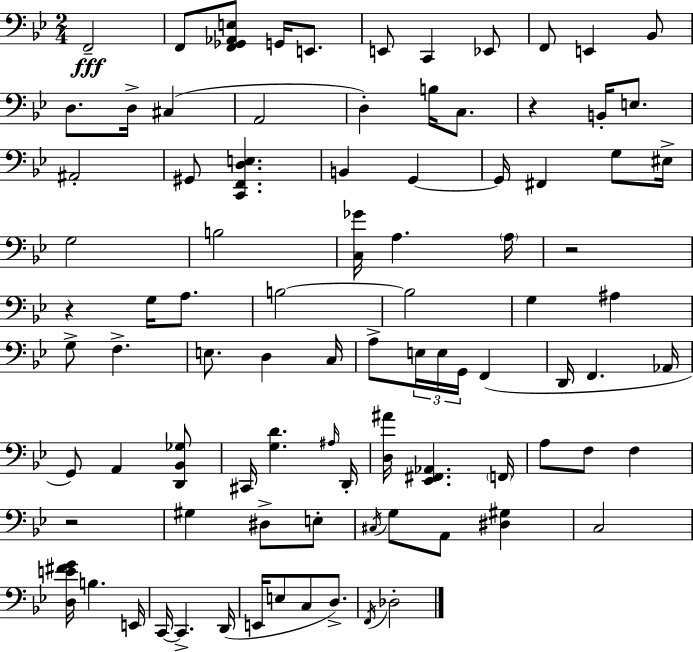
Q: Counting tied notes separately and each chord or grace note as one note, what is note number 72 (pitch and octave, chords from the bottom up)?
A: A2